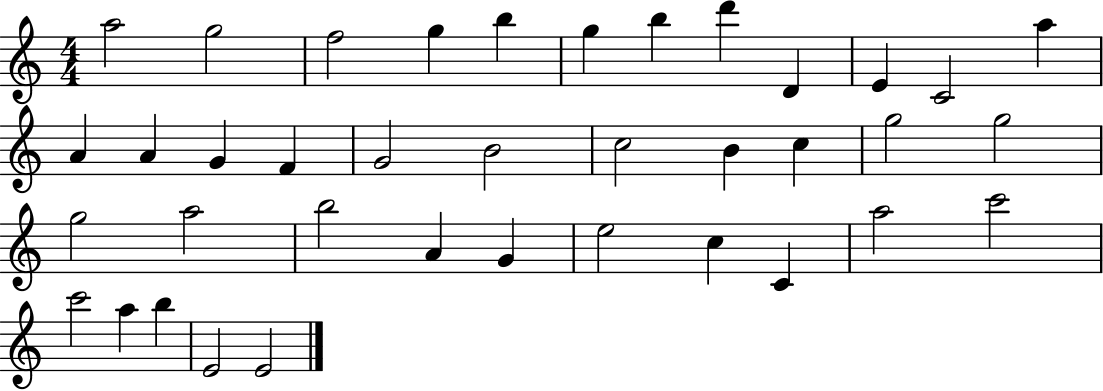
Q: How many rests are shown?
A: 0